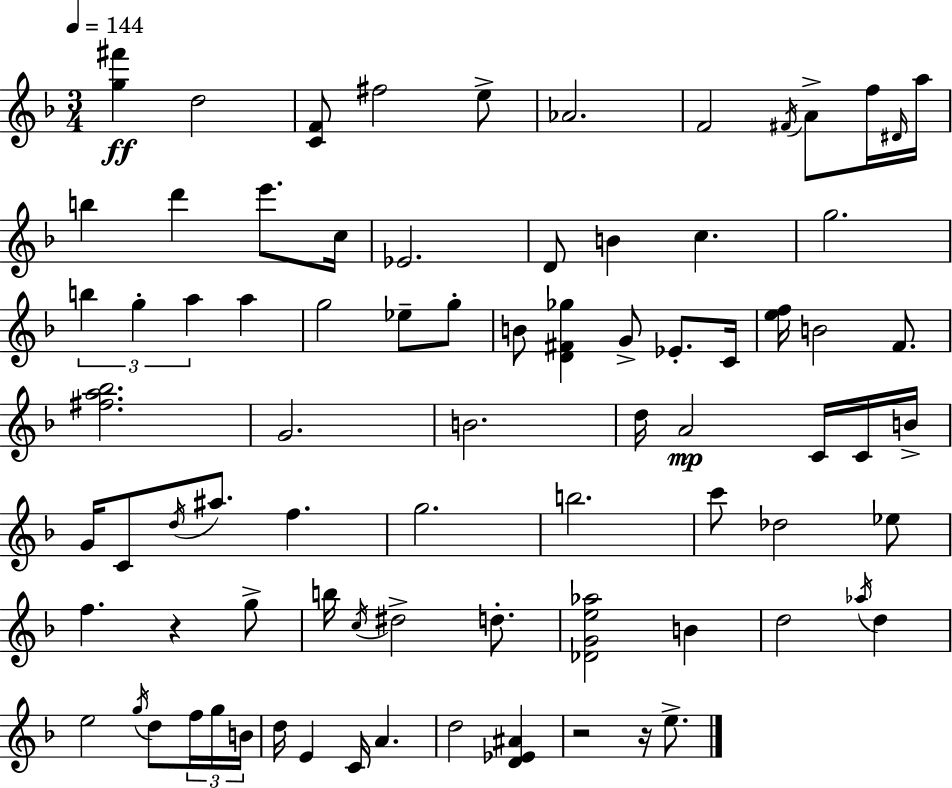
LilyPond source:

{
  \clef treble
  \numericTimeSignature
  \time 3/4
  \key d \minor
  \tempo 4 = 144
  <g'' fis'''>4\ff d''2 | <c' f'>8 fis''2 e''8-> | aes'2. | f'2 \acciaccatura { fis'16 } a'8-> f''16 \grace { dis'16 } a''16 | \break b''4 d'''4 e'''8. c''16 | ees'2. | d'8 b'4 c''4. | g''2. | \break \tuplet 3/2 { b''4 g''4-. a''4 } a''4 | g''2 ees''8-- g''8-. | b'8 <d' fis' ges''>4 g'8-> ees'8.-. c'16 | <e'' f''>16 b'2 f'8. | \break <fis'' a'' bes''>2. | g'2. | b'2. | d''16 a'2\mp c'16 c'16 b'16-> | \break g'16 c'8 \acciaccatura { d''16 } ais''8. f''4. | g''2. | b''2. | c'''8 des''2 ees''8 | \break f''4. r4 g''8-> | b''16 \acciaccatura { c''16 } dis''2-> d''8.-. | <des' g' e'' aes''>2 b'4 | d''2 \acciaccatura { aes''16 } d''4 | \break e''2 \acciaccatura { g''16 } d''8 \tuplet 3/2 { f''16 g''16 b'16 } | d''16 e'4 c'16 a'4. | d''2 <d' ees' ais'>4 | r2 r16 e''8.-> | \break \bar "|."
}